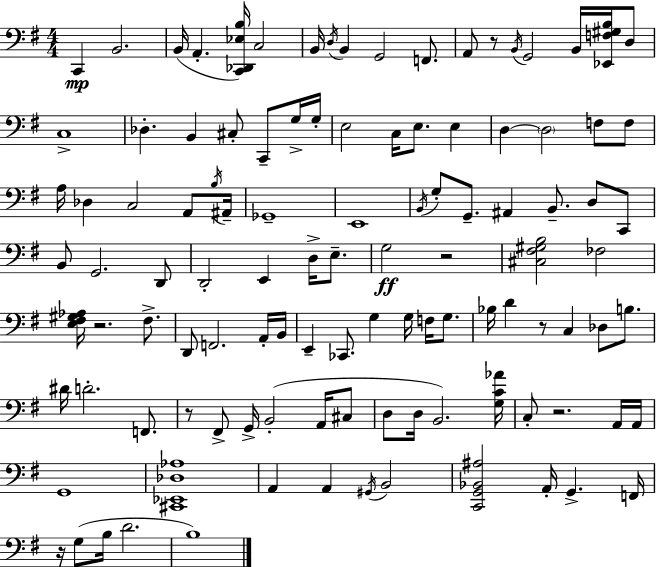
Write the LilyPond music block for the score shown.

{
  \clef bass
  \numericTimeSignature
  \time 4/4
  \key e \minor
  c,4\mp b,2. | b,16( a,4.-. <c, des, ees b>16) c2 | b,16 \acciaccatura { d16 } b,4 g,2 f,8. | a,8 r8 \acciaccatura { b,16 } g,2 b,16 <ees, f gis b>16 d8 | \break c1-> | des4.-. b,4 cis8-. c,8-- g16-> g16-. | e2 c16 e8. e4 | d4~ \parenthesize d2 f8 f8 | \break a16 des4 c2 a,8 \acciaccatura { b16 } ais,16-- | ges,1-- | e,1 | \acciaccatura { b,16 } g8-. g,8.-- ais,4 b,8.-- d8 c,8 | \break b,8 g,2. d,8 | d,2-. e,4 d16-> e8.-- | g2\ff r2 | <cis fis gis b>2 fes2 | \break <e fis gis aes>16 r2. fis8.-> | d,8 f,2. a,16-. b,16 | e,4-- ces,8. g4 g16 f16 g8. | bes16 d'4 r8 c4 des8 b8. | \break dis'16 d'2.-. f,8. | r8 fis,8-> g,16-> b,2-.( a,16 cis8 | d8 d16 b,2.) <g c' aes'>16 | c8-. r2. a,16 a,16 | \break g,1 | <cis, ees, des aes>1 | a,4 a,4 \acciaccatura { gis,16 } b,2 | <c, g, bes, ais>2 a,16-. g,4.-> f,16 | \break r16 g8( b16 d'2. | b1) | \bar "|."
}